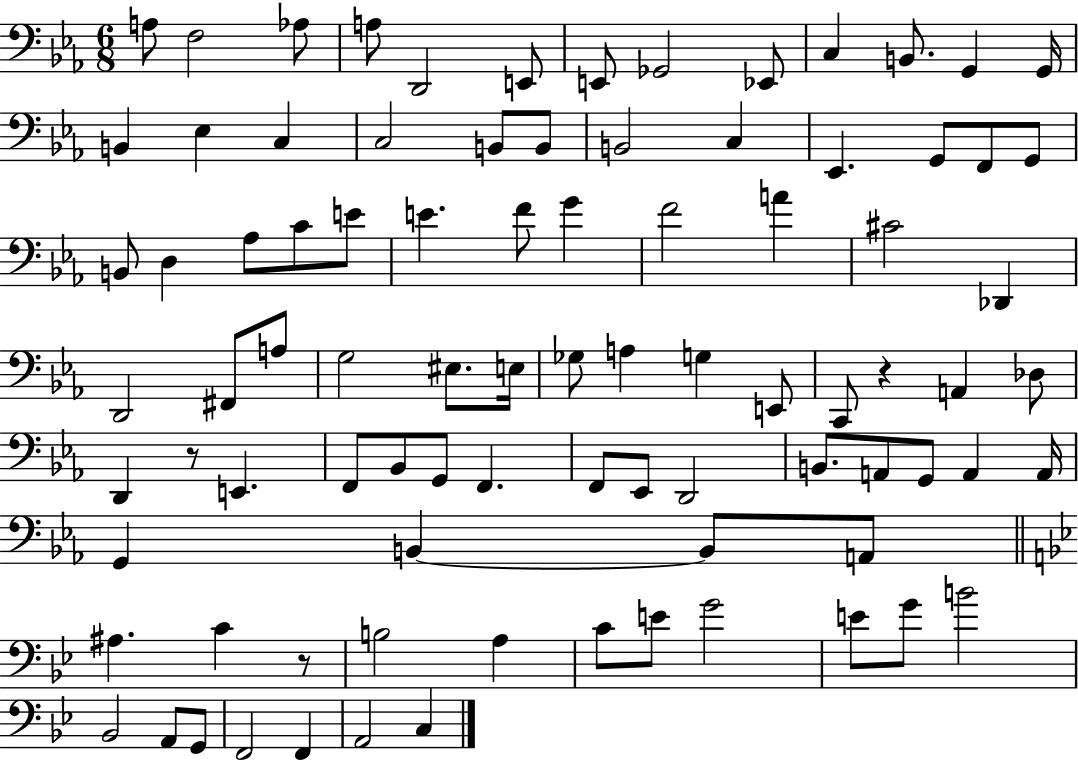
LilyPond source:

{
  \clef bass
  \numericTimeSignature
  \time 6/8
  \key ees \major
  a8 f2 aes8 | a8 d,2 e,8 | e,8 ges,2 ees,8 | c4 b,8. g,4 g,16 | \break b,4 ees4 c4 | c2 b,8 b,8 | b,2 c4 | ees,4. g,8 f,8 g,8 | \break b,8 d4 aes8 c'8 e'8 | e'4. f'8 g'4 | f'2 a'4 | cis'2 des,4 | \break d,2 fis,8 a8 | g2 eis8. e16 | ges8 a4 g4 e,8 | c,8 r4 a,4 des8 | \break d,4 r8 e,4. | f,8 bes,8 g,8 f,4. | f,8 ees,8 d,2 | b,8. a,8 g,8 a,4 a,16 | \break g,4 b,4~ b,8 a,8 | \bar "||" \break \key g \minor ais4. c'4 r8 | b2 a4 | c'8 e'8 g'2 | e'8 g'8 b'2 | \break bes,2 a,8 g,8 | f,2 f,4 | a,2 c4 | \bar "|."
}